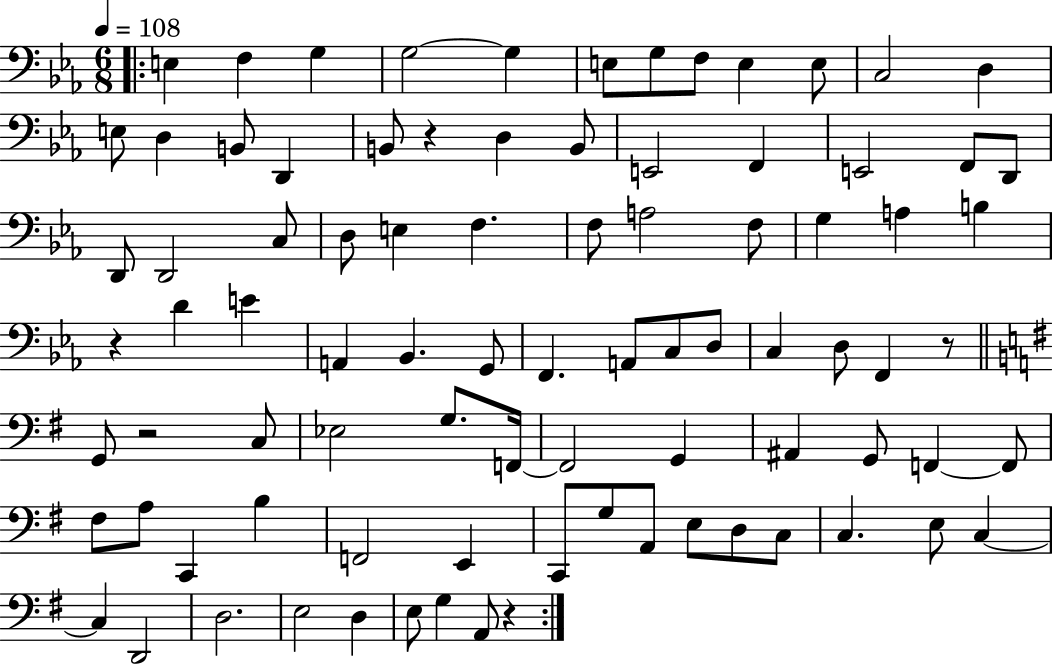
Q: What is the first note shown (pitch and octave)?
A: E3